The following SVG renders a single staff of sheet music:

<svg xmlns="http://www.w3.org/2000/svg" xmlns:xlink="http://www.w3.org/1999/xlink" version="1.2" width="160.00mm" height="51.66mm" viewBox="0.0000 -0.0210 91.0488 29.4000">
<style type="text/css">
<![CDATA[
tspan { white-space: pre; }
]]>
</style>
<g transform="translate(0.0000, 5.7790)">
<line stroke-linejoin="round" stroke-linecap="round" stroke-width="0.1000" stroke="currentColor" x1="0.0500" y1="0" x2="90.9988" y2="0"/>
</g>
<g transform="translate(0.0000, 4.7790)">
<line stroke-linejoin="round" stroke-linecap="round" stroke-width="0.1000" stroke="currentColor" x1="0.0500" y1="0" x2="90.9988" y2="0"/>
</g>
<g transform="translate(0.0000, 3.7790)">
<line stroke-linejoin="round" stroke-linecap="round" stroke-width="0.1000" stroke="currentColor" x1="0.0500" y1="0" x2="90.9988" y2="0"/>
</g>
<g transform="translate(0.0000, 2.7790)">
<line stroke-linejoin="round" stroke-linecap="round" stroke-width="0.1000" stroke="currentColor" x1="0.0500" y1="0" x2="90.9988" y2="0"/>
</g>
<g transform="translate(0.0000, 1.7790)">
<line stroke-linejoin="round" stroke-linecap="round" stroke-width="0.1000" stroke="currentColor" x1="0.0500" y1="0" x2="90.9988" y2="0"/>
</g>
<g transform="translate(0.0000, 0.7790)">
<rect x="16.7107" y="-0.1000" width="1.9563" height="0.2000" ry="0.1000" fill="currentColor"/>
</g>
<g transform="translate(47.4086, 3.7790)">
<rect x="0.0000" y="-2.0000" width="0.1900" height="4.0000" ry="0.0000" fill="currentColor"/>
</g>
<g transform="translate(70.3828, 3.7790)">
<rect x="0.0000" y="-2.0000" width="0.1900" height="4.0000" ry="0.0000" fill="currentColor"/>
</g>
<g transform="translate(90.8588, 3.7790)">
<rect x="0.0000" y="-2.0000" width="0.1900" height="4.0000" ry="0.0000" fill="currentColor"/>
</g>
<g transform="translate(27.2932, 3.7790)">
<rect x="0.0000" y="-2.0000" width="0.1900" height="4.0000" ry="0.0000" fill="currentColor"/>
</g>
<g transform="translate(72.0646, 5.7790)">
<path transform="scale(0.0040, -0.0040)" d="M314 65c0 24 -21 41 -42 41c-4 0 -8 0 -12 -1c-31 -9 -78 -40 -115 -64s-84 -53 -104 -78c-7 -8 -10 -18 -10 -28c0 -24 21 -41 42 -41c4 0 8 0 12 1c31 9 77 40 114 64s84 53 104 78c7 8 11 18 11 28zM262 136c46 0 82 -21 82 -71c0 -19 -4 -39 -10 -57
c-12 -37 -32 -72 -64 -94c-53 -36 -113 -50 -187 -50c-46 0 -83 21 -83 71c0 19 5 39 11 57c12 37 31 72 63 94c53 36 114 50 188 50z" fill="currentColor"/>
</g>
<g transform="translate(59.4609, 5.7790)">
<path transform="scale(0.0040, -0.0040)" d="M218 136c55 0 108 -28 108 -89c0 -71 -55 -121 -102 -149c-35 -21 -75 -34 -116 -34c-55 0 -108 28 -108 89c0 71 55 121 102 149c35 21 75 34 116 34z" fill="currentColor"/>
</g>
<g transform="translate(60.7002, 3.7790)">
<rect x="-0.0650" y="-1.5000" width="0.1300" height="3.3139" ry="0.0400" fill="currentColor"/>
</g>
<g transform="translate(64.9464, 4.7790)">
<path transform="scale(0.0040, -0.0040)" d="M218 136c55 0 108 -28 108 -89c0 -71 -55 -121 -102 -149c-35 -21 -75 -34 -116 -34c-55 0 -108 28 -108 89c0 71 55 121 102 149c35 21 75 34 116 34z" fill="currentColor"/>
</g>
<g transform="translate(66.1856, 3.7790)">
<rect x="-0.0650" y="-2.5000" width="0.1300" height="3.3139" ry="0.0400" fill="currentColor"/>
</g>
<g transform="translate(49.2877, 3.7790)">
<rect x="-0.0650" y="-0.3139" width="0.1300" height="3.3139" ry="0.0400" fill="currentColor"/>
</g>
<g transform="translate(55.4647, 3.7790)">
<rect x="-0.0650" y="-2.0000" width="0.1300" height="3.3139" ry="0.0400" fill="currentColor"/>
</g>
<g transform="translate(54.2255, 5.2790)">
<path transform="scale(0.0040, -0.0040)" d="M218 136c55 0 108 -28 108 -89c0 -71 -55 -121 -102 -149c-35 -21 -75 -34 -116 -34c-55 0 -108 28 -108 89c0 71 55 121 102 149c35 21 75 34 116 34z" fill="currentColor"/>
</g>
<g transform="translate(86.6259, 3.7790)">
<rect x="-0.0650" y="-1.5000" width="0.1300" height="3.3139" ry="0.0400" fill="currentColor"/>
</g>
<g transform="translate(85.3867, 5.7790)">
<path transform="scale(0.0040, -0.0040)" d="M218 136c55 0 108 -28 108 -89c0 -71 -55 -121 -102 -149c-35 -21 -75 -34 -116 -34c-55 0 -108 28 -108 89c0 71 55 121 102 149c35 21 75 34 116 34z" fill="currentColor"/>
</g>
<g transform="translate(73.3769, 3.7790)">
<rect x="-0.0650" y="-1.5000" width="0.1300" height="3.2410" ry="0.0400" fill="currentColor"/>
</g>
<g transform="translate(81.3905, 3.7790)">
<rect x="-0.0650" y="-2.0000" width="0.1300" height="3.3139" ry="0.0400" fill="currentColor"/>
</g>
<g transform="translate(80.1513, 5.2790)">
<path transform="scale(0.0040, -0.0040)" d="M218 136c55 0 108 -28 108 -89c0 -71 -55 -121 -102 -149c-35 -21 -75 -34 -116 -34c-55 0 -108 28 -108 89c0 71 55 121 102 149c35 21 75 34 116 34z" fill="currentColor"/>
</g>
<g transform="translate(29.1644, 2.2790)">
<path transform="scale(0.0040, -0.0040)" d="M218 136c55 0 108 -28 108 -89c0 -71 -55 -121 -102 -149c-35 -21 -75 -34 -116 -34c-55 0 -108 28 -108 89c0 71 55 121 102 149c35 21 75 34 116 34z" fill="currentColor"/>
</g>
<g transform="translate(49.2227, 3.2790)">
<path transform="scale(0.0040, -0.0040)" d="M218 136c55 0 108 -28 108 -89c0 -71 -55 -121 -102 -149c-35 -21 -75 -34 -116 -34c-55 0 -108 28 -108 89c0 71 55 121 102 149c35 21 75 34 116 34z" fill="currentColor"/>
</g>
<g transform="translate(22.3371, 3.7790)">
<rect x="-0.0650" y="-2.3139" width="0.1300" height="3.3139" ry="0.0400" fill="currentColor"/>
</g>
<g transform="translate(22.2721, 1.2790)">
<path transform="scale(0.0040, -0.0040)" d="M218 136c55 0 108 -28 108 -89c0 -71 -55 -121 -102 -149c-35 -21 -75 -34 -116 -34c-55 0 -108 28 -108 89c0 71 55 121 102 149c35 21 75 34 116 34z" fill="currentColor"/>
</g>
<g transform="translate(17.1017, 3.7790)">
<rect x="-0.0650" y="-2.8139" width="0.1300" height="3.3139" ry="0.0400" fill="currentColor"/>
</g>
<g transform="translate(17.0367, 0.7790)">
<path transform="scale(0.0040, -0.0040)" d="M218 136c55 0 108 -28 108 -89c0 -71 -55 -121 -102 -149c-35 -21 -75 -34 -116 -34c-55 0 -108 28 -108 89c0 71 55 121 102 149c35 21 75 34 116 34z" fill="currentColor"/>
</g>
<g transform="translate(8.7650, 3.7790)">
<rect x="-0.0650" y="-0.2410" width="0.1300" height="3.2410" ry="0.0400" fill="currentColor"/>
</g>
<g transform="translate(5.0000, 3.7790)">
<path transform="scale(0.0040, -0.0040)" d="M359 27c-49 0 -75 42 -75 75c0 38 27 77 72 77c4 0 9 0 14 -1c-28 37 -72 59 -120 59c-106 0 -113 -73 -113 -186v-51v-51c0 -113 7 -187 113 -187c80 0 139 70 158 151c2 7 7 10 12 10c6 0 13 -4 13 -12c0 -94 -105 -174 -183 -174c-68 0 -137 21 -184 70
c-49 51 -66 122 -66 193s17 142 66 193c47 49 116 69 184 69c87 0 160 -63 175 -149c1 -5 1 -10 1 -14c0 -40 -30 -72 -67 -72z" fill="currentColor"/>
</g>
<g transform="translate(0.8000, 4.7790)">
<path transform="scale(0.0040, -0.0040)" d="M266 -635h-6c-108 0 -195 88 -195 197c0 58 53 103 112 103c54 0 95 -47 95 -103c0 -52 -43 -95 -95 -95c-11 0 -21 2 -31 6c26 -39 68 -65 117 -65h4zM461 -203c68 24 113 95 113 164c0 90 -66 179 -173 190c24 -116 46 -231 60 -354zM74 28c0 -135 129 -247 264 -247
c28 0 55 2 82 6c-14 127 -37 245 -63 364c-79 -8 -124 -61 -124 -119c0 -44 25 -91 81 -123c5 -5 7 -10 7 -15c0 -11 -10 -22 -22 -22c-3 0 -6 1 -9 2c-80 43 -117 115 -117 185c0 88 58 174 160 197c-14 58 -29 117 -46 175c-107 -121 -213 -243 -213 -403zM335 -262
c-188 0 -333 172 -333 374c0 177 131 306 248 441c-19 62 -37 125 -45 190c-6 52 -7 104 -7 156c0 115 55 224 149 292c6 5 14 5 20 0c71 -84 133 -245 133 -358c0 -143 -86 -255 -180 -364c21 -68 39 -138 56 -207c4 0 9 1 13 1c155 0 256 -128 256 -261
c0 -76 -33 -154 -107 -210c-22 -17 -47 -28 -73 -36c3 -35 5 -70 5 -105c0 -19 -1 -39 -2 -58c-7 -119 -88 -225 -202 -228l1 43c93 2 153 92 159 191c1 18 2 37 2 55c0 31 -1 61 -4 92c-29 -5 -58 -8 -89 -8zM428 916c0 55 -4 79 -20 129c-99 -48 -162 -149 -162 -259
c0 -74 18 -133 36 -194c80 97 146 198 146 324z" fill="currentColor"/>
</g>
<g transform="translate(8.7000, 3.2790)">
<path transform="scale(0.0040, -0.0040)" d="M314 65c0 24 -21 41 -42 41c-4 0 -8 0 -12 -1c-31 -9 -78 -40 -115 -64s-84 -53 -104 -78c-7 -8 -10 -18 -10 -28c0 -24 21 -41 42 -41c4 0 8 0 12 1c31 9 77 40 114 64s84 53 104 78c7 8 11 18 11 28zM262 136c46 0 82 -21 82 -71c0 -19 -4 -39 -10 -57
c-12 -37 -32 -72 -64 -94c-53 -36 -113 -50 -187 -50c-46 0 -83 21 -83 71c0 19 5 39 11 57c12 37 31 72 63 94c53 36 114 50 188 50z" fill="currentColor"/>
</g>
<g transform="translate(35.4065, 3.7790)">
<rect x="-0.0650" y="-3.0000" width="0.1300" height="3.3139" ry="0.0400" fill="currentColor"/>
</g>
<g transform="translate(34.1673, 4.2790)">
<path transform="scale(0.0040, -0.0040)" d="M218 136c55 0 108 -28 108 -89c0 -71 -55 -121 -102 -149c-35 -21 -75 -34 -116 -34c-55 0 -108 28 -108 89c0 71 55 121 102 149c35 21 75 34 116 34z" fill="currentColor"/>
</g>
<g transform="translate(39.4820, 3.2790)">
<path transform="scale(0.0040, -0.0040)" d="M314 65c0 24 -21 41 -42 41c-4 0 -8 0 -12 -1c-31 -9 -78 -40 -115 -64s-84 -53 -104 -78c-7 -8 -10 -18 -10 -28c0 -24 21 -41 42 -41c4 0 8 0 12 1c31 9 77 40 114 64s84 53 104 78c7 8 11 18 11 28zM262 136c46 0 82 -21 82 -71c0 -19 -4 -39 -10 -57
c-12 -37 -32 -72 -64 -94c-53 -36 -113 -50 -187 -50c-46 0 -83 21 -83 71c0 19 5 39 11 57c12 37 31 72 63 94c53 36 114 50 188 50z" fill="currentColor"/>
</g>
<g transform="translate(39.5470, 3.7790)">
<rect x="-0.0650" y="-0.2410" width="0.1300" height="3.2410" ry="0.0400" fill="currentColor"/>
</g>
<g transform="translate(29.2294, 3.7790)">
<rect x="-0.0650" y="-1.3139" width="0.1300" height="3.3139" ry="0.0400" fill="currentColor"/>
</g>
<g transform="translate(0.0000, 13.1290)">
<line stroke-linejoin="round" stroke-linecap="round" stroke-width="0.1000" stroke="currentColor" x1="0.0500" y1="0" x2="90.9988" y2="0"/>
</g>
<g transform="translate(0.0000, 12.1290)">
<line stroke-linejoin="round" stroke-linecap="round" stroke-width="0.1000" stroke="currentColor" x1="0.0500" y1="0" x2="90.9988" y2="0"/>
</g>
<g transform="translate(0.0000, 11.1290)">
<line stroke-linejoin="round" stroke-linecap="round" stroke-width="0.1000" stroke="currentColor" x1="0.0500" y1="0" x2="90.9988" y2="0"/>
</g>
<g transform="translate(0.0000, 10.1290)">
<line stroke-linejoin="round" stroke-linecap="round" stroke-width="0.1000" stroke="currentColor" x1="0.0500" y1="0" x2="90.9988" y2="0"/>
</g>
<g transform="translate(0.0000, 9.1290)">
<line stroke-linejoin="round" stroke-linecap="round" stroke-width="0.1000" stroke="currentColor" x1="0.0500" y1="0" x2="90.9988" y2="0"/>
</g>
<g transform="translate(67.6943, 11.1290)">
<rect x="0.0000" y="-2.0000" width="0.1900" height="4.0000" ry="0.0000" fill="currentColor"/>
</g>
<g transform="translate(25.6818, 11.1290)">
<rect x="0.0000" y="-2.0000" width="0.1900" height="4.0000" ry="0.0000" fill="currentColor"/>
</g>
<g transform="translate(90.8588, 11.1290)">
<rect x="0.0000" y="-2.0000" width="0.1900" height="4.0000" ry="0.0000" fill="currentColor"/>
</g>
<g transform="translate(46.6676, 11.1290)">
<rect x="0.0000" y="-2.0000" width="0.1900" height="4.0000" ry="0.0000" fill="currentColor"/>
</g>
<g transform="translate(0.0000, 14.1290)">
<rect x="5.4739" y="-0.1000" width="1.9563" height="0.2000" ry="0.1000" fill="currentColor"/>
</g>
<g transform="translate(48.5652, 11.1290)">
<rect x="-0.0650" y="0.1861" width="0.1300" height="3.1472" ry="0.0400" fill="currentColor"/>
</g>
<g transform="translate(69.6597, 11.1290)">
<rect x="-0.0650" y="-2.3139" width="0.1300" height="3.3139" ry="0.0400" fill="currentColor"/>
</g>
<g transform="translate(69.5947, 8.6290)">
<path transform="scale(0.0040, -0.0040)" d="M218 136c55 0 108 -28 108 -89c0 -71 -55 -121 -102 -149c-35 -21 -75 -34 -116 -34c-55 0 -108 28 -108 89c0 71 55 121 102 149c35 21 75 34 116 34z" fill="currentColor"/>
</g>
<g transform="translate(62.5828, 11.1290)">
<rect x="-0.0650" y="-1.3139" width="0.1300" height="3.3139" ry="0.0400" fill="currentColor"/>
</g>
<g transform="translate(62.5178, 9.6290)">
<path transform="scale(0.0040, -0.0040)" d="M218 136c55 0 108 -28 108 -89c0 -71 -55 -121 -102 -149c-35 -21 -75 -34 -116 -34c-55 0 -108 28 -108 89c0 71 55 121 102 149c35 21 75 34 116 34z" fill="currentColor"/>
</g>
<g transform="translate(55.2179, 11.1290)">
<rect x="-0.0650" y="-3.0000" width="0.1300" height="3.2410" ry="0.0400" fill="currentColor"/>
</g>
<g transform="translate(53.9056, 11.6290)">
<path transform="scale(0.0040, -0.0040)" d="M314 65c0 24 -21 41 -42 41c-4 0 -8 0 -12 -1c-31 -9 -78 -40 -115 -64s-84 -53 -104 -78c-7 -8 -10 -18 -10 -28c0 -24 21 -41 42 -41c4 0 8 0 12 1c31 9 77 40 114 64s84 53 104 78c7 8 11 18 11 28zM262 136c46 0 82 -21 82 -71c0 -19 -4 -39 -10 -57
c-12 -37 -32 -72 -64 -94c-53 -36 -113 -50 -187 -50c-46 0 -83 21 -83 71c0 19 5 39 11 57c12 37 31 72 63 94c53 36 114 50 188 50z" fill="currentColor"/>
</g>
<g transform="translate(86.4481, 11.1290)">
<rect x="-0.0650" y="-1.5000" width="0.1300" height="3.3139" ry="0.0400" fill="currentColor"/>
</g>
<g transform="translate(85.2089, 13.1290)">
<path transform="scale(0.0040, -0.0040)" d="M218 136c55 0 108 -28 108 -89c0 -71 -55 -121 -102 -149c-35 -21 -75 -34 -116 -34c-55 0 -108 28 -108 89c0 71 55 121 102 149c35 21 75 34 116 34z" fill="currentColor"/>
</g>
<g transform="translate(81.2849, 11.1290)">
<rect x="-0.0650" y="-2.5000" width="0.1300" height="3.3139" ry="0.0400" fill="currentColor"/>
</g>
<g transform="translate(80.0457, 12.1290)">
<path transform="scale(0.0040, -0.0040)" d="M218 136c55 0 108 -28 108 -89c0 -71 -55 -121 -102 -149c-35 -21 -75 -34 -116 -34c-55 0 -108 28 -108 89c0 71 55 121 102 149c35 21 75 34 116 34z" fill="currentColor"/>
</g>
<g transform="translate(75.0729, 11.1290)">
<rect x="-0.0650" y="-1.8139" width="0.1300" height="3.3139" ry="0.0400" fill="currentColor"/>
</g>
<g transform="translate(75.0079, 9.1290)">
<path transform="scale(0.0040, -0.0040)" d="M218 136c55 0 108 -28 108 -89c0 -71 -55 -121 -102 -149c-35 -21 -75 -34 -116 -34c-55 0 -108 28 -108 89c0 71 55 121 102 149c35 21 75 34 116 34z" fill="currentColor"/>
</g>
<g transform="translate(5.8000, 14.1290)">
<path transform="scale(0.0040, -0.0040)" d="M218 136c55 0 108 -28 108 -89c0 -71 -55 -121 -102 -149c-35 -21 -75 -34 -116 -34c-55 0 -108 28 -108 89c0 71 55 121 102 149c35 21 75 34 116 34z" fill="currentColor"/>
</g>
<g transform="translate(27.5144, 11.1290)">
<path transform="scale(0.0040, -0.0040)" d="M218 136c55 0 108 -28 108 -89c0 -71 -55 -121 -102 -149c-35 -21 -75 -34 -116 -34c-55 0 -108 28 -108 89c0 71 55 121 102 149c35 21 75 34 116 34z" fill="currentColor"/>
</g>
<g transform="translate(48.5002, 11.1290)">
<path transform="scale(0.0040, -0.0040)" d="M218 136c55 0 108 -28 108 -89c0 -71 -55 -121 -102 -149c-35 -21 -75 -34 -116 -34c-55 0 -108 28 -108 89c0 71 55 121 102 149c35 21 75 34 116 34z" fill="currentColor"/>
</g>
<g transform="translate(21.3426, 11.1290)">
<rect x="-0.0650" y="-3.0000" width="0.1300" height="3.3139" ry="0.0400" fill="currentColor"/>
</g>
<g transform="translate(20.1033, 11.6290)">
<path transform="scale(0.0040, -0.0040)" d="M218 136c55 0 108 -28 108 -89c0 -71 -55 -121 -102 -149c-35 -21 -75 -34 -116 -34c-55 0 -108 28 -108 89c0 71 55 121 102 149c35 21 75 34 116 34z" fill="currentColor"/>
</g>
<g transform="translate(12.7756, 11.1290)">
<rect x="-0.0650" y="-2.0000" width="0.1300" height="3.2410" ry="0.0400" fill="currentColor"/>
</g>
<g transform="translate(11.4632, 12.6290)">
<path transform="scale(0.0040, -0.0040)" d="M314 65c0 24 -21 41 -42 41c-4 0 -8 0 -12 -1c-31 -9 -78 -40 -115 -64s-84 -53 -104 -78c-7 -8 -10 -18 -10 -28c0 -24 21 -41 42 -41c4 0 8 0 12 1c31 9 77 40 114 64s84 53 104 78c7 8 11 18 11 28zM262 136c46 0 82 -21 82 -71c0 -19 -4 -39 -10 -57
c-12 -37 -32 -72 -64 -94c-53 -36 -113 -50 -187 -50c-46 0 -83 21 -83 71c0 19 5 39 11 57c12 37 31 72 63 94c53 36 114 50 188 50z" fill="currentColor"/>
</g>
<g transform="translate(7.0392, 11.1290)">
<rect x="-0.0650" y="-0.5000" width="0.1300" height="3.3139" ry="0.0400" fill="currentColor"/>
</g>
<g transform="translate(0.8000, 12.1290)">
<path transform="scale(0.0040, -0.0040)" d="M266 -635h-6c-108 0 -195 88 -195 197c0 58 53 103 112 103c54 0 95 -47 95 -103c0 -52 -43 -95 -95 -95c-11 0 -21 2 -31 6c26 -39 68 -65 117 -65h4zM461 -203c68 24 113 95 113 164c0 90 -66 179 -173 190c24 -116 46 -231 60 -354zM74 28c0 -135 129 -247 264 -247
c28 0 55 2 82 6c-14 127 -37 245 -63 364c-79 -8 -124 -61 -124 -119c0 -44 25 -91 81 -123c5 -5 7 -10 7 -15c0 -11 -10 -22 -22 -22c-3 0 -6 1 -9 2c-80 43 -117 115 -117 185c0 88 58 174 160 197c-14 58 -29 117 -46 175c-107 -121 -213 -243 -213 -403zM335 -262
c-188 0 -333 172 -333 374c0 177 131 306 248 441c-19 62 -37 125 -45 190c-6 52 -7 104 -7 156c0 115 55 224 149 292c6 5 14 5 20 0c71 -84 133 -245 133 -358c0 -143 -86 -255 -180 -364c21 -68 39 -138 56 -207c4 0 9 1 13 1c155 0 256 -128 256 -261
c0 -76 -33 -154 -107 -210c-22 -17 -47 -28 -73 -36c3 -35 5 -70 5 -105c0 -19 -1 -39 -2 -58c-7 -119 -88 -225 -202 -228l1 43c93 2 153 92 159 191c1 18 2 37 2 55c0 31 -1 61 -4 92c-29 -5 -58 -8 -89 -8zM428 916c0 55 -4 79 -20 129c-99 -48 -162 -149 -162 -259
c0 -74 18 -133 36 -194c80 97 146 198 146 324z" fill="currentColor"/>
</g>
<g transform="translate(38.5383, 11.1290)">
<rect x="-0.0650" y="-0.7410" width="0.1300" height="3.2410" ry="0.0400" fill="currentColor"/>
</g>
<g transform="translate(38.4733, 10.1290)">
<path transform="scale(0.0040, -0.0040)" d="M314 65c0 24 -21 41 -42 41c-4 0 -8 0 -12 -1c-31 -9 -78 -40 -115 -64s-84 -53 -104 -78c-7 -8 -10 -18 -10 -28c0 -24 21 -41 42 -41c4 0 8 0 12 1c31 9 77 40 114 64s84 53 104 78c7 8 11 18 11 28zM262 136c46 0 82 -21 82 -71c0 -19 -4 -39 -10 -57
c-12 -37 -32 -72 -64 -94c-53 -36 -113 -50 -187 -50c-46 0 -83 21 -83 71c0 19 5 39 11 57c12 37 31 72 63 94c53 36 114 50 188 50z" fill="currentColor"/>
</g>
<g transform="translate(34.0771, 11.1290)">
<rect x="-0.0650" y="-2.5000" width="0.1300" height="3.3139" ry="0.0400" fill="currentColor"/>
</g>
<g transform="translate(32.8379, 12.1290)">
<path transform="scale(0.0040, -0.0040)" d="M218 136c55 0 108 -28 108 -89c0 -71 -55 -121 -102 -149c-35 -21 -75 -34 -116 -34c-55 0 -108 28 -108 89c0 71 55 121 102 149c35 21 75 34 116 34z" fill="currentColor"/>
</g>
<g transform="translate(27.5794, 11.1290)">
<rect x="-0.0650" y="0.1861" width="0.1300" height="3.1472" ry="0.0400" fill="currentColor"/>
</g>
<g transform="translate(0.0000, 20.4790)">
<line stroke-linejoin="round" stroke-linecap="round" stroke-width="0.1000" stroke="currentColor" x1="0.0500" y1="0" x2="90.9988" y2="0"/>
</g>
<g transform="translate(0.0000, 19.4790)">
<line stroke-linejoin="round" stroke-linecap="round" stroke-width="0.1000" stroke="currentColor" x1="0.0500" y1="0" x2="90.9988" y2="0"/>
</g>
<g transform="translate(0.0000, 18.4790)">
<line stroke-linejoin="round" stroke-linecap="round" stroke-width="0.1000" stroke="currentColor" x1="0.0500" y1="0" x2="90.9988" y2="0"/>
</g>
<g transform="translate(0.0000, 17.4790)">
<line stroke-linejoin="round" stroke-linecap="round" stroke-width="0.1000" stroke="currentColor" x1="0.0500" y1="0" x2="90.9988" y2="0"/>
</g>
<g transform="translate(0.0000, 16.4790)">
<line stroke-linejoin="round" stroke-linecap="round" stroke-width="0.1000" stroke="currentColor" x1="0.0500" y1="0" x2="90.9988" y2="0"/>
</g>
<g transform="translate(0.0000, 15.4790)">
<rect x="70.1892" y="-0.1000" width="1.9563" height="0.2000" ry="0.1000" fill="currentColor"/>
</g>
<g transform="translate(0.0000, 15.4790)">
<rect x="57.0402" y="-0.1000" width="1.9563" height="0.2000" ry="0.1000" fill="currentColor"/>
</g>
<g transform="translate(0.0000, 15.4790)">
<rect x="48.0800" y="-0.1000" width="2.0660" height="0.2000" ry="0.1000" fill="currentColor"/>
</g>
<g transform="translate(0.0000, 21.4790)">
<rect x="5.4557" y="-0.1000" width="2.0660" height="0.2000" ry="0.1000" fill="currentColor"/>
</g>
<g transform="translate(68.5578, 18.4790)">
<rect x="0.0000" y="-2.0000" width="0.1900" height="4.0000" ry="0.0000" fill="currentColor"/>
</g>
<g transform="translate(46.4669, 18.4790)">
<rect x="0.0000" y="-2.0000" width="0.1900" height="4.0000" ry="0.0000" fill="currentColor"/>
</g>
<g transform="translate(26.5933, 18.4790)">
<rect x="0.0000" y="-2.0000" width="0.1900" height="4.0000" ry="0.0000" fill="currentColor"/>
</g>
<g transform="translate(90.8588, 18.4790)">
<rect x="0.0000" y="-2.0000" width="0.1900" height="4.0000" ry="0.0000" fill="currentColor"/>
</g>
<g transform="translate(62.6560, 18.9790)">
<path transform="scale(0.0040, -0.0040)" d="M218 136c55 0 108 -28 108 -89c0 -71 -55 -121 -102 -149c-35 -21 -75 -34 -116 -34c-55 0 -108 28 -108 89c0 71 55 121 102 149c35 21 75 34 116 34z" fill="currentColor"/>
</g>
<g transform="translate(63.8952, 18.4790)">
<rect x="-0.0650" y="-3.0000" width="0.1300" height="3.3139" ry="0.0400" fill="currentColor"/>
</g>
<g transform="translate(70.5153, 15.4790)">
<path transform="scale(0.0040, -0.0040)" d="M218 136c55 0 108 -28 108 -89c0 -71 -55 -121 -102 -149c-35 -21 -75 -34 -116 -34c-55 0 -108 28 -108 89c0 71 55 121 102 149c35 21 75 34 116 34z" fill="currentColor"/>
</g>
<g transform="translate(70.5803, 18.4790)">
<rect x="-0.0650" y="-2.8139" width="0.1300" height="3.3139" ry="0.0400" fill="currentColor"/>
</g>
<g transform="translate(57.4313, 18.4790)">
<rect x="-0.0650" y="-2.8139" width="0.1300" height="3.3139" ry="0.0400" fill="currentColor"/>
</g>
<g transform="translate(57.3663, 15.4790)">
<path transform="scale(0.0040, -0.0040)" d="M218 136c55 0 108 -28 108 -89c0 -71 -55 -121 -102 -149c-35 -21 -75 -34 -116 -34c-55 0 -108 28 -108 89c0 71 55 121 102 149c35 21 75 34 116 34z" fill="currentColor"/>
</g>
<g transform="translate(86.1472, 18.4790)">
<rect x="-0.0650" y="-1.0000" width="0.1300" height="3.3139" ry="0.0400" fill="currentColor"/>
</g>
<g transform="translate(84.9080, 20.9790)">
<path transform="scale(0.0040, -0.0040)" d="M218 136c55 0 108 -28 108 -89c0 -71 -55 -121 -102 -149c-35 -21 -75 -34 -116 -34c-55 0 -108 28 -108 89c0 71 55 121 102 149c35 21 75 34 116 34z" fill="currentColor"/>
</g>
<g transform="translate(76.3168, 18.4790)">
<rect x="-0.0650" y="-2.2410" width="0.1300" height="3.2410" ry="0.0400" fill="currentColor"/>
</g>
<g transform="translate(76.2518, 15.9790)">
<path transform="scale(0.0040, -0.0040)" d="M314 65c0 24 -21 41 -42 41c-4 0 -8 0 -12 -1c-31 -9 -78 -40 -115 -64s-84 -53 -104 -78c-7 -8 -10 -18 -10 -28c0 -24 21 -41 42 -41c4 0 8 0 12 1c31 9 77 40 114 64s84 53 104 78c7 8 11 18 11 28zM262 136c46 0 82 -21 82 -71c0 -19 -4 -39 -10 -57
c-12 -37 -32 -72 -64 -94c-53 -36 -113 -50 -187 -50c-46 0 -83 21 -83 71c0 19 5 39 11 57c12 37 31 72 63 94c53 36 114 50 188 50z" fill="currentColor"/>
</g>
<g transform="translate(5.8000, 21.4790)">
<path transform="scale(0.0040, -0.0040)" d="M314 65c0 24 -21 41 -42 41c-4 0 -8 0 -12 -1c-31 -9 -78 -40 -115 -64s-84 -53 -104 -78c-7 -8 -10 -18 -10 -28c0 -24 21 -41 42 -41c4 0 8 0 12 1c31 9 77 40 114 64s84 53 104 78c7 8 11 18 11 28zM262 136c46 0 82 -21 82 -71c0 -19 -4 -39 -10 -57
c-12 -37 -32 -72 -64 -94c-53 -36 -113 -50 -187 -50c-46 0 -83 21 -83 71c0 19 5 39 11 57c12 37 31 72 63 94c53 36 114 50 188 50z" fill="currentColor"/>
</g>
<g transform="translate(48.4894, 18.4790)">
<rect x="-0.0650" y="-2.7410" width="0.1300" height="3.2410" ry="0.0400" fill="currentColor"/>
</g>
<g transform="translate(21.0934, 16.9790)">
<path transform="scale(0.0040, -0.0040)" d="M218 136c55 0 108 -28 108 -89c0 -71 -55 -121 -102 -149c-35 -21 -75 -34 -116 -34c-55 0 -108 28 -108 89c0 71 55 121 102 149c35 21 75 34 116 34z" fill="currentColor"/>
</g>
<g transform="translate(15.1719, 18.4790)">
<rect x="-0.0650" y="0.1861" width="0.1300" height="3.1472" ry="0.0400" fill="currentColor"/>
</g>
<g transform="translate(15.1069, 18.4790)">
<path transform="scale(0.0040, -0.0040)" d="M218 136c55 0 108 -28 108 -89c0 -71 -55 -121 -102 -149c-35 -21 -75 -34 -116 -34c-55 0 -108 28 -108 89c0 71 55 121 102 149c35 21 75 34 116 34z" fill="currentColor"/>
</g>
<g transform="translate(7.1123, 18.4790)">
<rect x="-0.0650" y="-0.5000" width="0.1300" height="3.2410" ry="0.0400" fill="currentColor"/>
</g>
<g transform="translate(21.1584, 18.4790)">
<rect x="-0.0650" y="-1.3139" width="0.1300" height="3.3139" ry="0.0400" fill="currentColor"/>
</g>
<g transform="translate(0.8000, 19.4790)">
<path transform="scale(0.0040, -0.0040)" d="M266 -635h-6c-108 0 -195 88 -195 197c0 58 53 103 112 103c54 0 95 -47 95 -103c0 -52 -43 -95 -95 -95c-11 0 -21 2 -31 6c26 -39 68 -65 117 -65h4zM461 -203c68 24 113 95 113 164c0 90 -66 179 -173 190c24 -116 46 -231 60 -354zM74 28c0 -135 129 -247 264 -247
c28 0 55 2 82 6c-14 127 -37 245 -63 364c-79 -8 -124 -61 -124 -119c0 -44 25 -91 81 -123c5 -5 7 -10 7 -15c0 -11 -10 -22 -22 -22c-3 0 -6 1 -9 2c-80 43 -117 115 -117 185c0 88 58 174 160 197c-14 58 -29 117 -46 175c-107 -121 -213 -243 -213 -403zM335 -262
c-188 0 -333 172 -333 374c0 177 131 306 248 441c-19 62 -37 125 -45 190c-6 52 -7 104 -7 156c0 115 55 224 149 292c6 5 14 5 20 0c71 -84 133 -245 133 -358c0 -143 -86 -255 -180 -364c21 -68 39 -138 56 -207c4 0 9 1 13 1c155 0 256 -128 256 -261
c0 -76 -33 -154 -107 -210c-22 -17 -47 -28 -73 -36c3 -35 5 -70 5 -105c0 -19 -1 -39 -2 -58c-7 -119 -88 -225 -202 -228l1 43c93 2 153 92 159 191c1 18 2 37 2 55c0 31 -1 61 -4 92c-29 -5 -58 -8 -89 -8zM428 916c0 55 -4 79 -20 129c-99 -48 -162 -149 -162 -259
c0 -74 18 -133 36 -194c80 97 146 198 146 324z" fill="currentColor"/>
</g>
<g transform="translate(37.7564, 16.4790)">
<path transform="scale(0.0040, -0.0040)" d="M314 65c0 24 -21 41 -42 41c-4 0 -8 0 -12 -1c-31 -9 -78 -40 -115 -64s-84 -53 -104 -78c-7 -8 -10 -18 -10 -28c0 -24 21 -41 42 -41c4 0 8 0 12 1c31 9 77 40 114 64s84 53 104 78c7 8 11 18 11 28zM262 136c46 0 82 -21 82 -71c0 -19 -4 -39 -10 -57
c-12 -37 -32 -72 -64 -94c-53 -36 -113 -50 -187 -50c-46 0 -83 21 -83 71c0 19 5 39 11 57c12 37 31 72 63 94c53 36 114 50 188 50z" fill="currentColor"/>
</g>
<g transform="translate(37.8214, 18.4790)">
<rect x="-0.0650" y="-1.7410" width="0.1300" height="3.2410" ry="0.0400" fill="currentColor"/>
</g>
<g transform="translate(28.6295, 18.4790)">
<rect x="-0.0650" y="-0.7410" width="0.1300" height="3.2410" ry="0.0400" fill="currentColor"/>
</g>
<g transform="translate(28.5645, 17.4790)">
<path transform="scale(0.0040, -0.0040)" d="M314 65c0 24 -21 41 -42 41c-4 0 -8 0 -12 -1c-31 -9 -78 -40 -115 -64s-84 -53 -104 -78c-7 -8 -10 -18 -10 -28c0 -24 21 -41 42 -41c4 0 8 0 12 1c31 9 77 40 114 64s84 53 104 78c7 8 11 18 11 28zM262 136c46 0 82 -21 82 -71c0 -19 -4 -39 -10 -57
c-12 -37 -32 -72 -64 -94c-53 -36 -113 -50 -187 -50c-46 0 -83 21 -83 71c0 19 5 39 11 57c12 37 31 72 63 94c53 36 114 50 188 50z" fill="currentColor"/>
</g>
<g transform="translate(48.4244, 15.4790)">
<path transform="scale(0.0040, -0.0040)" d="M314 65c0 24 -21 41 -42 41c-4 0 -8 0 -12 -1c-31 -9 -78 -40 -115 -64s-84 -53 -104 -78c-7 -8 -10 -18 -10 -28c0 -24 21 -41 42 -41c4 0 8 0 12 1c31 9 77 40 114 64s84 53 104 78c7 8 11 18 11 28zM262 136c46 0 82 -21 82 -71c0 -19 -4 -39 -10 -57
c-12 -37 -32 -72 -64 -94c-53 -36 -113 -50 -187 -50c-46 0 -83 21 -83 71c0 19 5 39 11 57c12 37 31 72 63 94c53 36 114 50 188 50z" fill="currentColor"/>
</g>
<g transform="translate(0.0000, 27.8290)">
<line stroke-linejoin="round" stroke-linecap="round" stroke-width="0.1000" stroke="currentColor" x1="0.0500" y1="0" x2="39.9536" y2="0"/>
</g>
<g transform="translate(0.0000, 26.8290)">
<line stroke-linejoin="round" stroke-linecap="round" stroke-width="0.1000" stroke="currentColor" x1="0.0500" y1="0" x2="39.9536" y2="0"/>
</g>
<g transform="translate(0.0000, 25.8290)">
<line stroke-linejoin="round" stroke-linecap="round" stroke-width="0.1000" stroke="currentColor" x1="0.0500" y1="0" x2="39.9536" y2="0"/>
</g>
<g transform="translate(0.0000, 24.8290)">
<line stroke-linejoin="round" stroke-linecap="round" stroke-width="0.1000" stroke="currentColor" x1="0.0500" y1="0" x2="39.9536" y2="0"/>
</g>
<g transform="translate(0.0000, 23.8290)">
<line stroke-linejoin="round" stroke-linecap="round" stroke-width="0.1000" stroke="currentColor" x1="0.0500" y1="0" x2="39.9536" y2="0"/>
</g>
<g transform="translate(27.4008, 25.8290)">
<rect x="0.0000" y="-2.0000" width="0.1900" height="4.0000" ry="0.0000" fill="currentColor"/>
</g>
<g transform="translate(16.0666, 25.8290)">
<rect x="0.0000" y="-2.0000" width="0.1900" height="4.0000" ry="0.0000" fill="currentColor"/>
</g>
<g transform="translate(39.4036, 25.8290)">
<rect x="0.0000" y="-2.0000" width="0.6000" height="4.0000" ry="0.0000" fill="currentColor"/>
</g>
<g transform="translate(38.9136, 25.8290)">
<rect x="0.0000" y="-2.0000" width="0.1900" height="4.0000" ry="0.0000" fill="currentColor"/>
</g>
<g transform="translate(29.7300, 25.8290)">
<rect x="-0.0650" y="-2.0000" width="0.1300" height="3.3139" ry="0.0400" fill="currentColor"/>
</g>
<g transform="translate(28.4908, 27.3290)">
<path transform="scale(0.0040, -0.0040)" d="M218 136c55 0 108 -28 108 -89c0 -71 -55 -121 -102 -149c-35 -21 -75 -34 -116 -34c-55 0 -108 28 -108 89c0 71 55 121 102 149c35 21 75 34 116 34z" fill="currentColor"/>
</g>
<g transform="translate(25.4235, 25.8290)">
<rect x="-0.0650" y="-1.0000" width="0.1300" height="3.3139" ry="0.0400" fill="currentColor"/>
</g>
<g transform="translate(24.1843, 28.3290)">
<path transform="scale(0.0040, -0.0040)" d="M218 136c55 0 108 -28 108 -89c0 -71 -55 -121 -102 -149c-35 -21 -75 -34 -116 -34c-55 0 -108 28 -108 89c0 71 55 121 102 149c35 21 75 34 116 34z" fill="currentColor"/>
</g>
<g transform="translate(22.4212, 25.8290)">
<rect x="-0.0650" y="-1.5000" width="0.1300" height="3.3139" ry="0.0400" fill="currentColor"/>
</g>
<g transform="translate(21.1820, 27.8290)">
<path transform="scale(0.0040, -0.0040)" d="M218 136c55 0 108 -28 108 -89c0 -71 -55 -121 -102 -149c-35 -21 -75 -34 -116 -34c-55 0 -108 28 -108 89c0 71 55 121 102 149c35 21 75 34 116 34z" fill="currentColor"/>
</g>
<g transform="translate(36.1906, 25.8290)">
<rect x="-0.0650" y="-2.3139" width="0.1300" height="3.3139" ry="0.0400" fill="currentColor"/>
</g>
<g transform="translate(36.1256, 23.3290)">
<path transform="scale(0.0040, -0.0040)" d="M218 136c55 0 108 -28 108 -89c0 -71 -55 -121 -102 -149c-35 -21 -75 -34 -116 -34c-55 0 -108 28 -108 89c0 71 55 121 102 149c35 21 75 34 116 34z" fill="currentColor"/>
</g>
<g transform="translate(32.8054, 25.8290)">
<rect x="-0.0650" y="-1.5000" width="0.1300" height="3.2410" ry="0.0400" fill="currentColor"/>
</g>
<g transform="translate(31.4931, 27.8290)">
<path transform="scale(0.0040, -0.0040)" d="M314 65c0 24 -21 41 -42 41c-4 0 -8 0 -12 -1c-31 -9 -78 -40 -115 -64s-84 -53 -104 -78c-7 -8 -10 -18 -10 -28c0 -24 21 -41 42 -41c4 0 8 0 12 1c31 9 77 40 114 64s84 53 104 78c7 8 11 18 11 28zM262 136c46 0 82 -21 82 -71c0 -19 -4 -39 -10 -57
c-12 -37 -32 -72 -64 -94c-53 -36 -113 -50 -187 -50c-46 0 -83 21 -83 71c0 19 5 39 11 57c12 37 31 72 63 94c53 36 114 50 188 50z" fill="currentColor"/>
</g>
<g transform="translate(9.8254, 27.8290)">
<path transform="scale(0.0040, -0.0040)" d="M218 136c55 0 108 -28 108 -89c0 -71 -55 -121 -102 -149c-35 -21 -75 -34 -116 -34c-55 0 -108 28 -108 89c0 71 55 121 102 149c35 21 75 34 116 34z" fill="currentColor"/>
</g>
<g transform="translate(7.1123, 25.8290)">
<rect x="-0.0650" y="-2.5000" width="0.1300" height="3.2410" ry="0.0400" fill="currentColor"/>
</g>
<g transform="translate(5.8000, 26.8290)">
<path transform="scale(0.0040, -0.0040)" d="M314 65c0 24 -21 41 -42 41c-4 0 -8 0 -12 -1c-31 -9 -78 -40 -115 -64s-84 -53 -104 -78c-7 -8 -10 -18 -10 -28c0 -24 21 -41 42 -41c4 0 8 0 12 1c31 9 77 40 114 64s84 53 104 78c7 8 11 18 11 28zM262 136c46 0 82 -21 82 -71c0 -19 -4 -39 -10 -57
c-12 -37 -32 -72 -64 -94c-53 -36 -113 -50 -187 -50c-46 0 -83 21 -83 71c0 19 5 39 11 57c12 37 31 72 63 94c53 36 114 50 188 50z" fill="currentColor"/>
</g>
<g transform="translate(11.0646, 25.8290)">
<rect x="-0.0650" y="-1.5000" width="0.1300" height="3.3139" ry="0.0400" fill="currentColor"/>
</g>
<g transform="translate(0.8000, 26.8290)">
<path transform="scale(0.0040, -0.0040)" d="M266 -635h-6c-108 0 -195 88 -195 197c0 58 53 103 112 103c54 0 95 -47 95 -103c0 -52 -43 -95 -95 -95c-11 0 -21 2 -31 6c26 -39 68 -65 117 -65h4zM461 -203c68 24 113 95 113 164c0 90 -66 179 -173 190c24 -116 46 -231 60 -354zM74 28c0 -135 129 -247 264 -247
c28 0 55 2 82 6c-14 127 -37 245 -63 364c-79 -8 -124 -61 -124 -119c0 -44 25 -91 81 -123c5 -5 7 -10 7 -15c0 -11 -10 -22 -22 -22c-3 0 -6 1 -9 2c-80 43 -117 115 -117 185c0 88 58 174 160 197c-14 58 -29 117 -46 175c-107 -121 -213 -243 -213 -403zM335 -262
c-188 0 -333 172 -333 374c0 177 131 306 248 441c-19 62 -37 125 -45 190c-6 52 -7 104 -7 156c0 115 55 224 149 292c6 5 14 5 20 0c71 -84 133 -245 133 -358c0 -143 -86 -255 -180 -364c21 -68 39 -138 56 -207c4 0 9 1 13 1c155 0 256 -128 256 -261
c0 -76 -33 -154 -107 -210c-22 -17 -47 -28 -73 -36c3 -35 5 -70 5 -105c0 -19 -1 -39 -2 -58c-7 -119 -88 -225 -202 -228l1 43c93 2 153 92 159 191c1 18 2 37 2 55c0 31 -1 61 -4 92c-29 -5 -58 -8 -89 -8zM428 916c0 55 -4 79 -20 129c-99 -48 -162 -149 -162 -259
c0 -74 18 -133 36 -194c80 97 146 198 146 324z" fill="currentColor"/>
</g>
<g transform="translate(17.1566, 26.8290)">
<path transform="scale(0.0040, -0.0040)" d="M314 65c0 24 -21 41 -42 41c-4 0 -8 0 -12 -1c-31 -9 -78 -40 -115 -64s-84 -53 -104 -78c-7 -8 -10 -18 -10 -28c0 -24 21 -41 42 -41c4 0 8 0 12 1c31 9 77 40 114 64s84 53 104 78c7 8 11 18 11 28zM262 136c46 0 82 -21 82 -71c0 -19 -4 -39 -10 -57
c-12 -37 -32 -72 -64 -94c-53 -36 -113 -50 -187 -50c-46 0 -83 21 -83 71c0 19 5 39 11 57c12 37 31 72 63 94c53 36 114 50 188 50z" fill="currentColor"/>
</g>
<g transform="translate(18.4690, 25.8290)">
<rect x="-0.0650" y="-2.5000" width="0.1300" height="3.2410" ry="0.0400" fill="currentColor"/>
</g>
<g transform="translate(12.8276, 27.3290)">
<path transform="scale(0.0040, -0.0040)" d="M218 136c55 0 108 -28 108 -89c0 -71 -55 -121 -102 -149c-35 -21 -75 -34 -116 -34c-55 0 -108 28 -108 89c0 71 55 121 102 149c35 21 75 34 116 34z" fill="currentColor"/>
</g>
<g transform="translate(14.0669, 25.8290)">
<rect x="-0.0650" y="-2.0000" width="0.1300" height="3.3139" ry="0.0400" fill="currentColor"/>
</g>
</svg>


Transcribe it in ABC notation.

X:1
T:
M:C
L:1/8
K:C
c4 a2 g2 | e2 A2 c4 | c2 F2 E2 G2 | E4 F2 E2 |
C2 F4 A2 | B2 G2 d4 | B2 A4 e2 | g2 f2 G2 E2 |
C4 B2 e2 | d4 f4 | a4 a2 A2 | a2 g4 D2 |
G4 E2 F2 | G4 E2 D2 | F2 E4 g2 |]